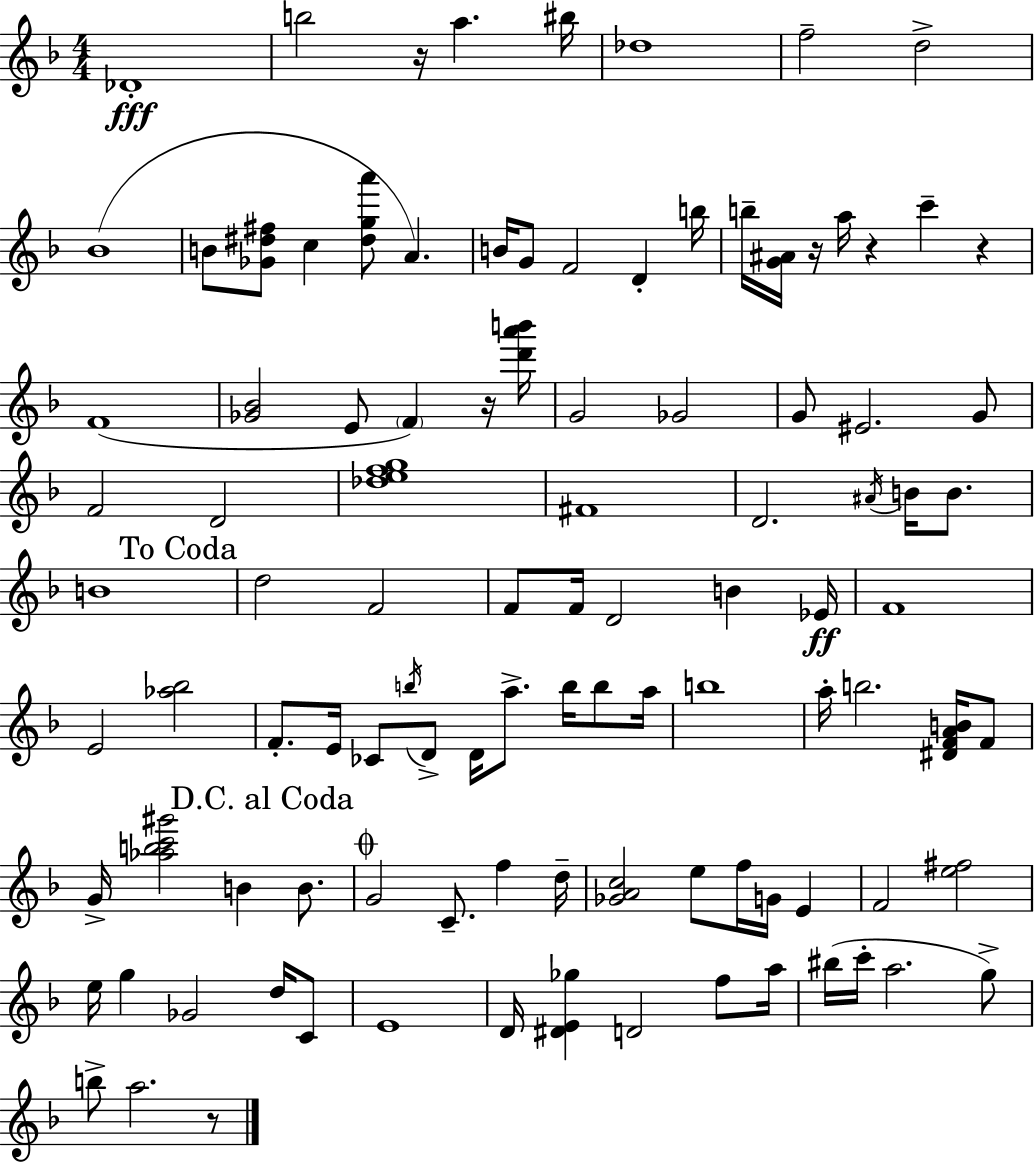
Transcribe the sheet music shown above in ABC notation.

X:1
T:
M:4/4
L:1/8
K:Dm
!fff!._D8 | =b4 z/2 a3 ^b/2 | _d8 | !tenuto!f4 !accent!d4 |
(B8 | =B [_G^d^f] c2 [^d=ga'] A3) | =B/2 G F4 .D2 =b/2 | !tenuto!=b/2 [G^A]/2 z/2 =a/2 z2 !tenuto!c'2 z2 |
(F8 | [_GB]4 E F2) z/2 [d'a'=b']/2 | G4 _G4 | G ^E6 G |
F4 D4 | [_defg]8 | ^F8 | D6 {/^A/2} =B/2 =B3/2 |
=B8 "^To Coda"| d4 F4 | F F/2 D4 =B2 !ff!_E/2 | F8 |
E4 [_ab]4 | .F3/2 E/2 _C {/=b/2} !accent!D D/2 !accent!a3/2 =b/2 =b a/2 | =b8 | .a/2 =b6 [^DFA=B]/2 F |
!accent!G/2 [_a=bc'^g']4 =B2 =B3/2 "^D.C. al Coda"| !coda!G4 !tenuto!C3/2 f2 !tenuto!d/2 | [_GAc]4 e f/2 =G/2 E2 | F4 [e^f]4 |
e/2 g2 _G4 d/2 C | E8 | D/2 [^DE_g]2 =D4 f a/2 | (^b/2 .c'/2 a6 !accent!g) |
!accent!=b a6 z |]